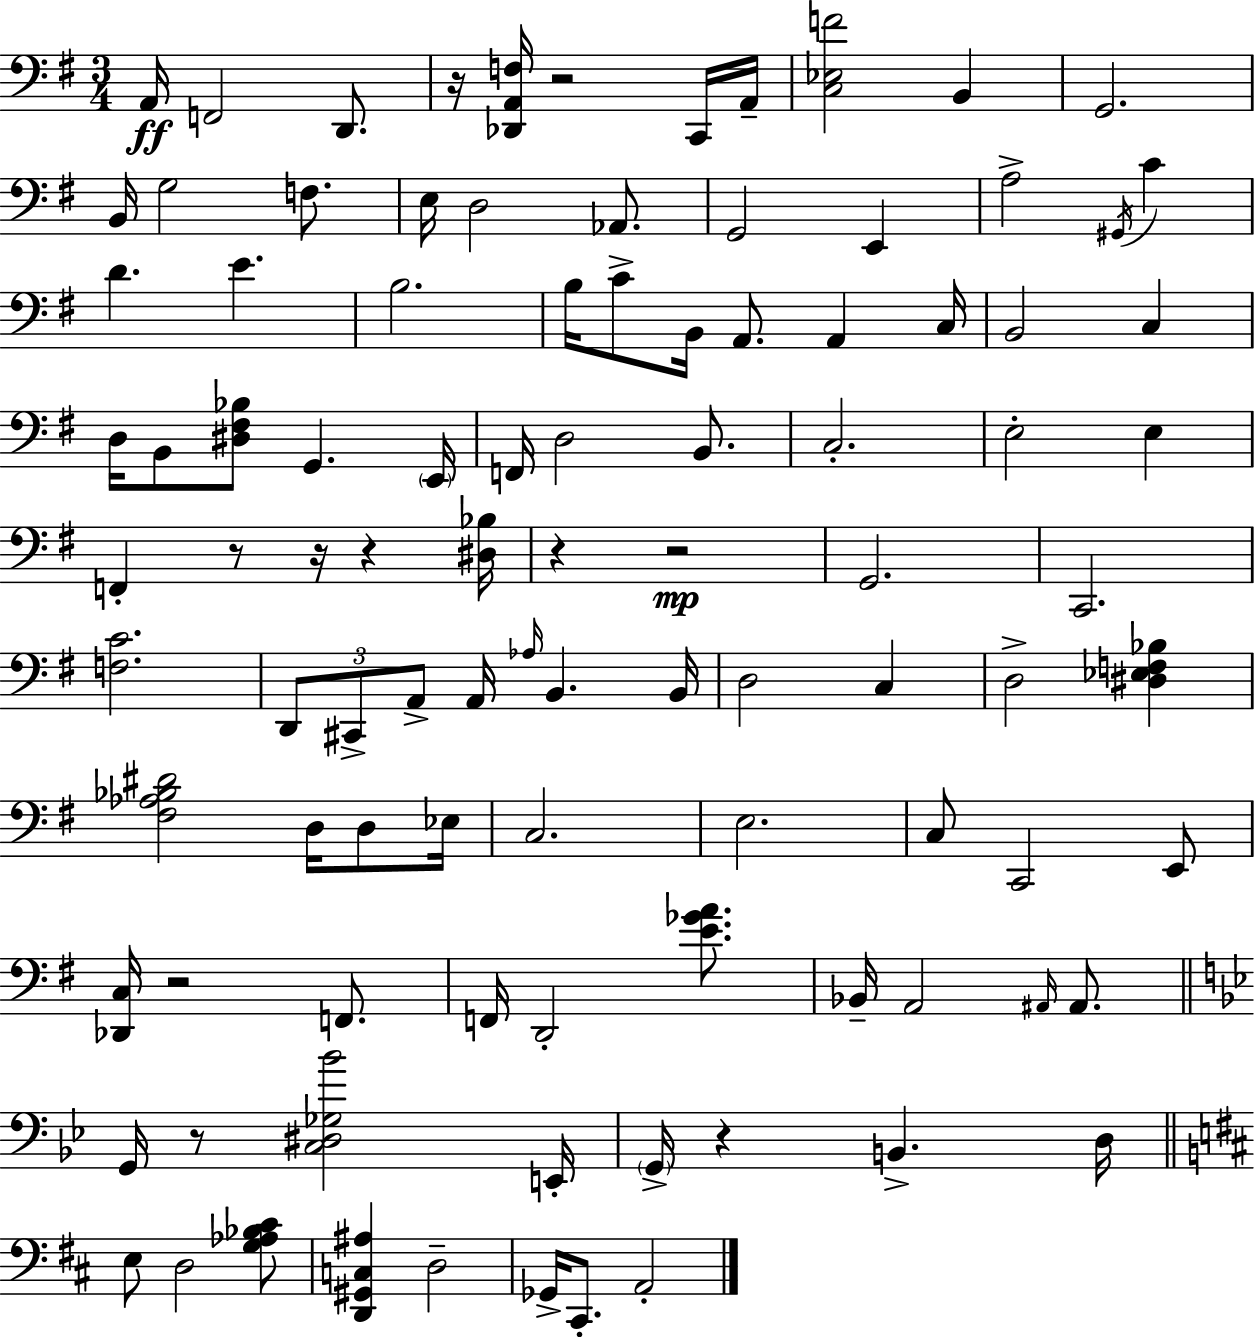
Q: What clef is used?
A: bass